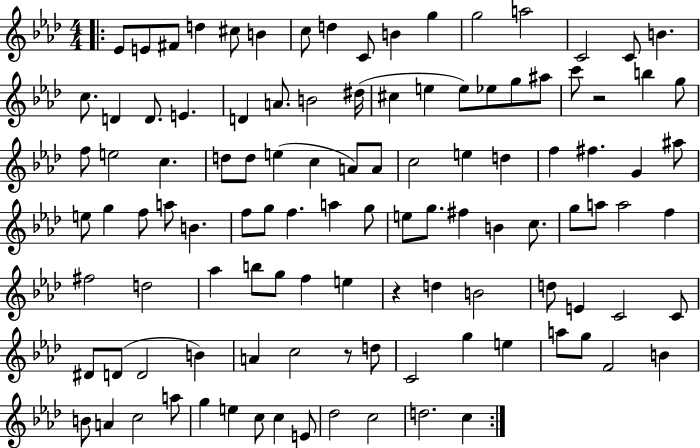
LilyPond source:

{
  \clef treble
  \numericTimeSignature
  \time 4/4
  \key aes \major
  \repeat volta 2 { \bar ".|:" ees'8 e'8 fis'8 d''4 cis''8 b'4 | c''8 d''4 c'8 b'4 g''4 | g''2 a''2 | c'2 c'8 b'4. | \break c''8. d'4 d'8. e'4. | d'4 a'8. b'2 dis''16( | cis''4 e''4 e''8) ees''8 g''8 ais''8 | c'''8 r2 b''4 g''8 | \break f''8 e''2 c''4. | d''8 d''8 e''4( c''4 a'8) a'8 | c''2 e''4 d''4 | f''4 fis''4. g'4 ais''8 | \break e''8 g''4 f''8 a''8 b'4. | f''8 g''8 f''4. a''4 g''8 | e''8 g''8. fis''4 b'4 c''8. | g''8 a''8 a''2 f''4 | \break fis''2 d''2 | aes''4 b''8 g''8 f''4 e''4 | r4 d''4 b'2 | d''8 e'4 c'2 c'8 | \break dis'8 d'8( d'2 b'4) | a'4 c''2 r8 d''8 | c'2 g''4 e''4 | a''8 g''8 f'2 b'4 | \break b'8 a'4 c''2 a''8 | g''4 e''4 c''8 c''4 e'8 | des''2 c''2 | d''2. c''4 | \break }
}